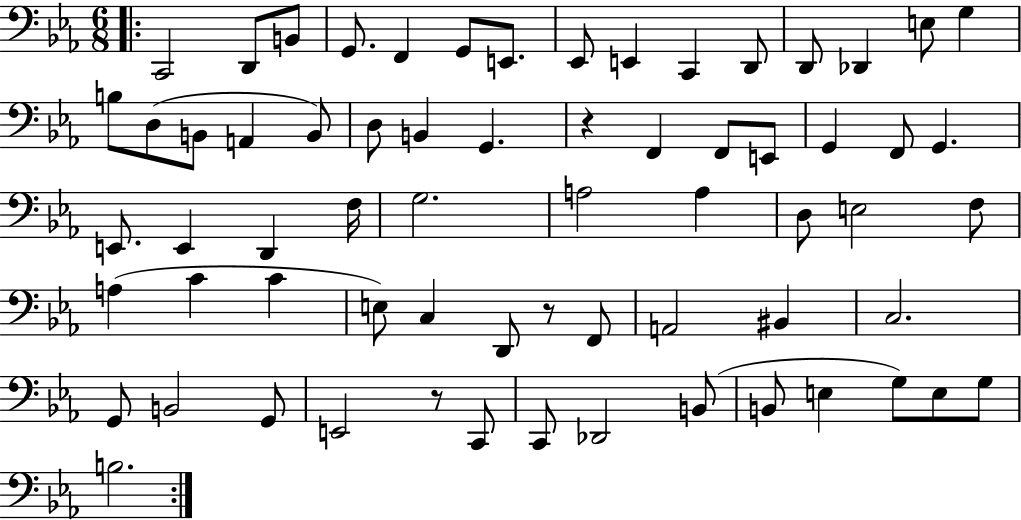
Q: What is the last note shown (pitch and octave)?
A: B3